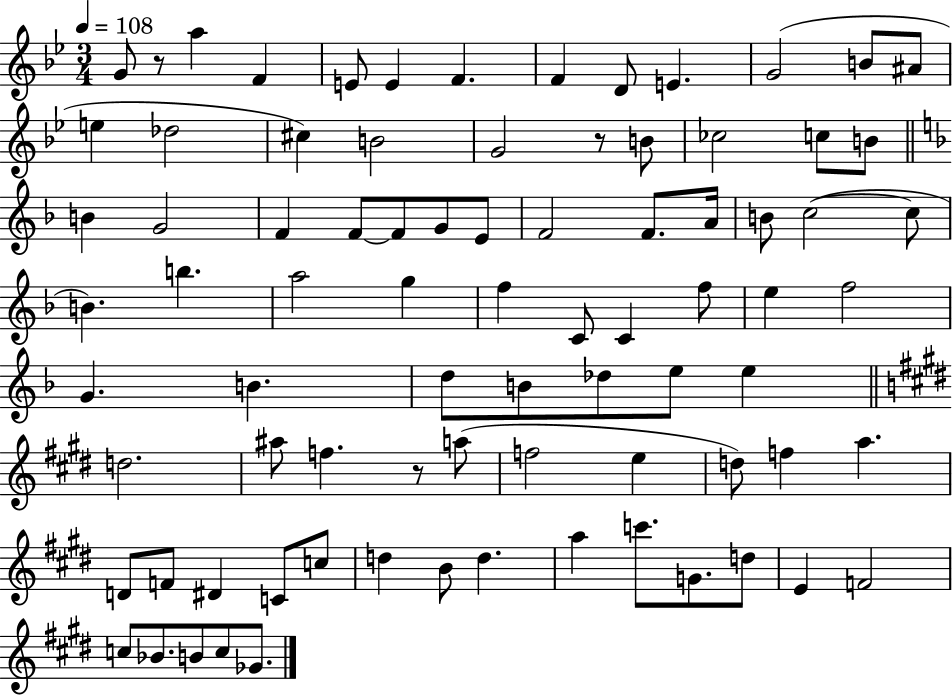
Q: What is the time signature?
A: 3/4